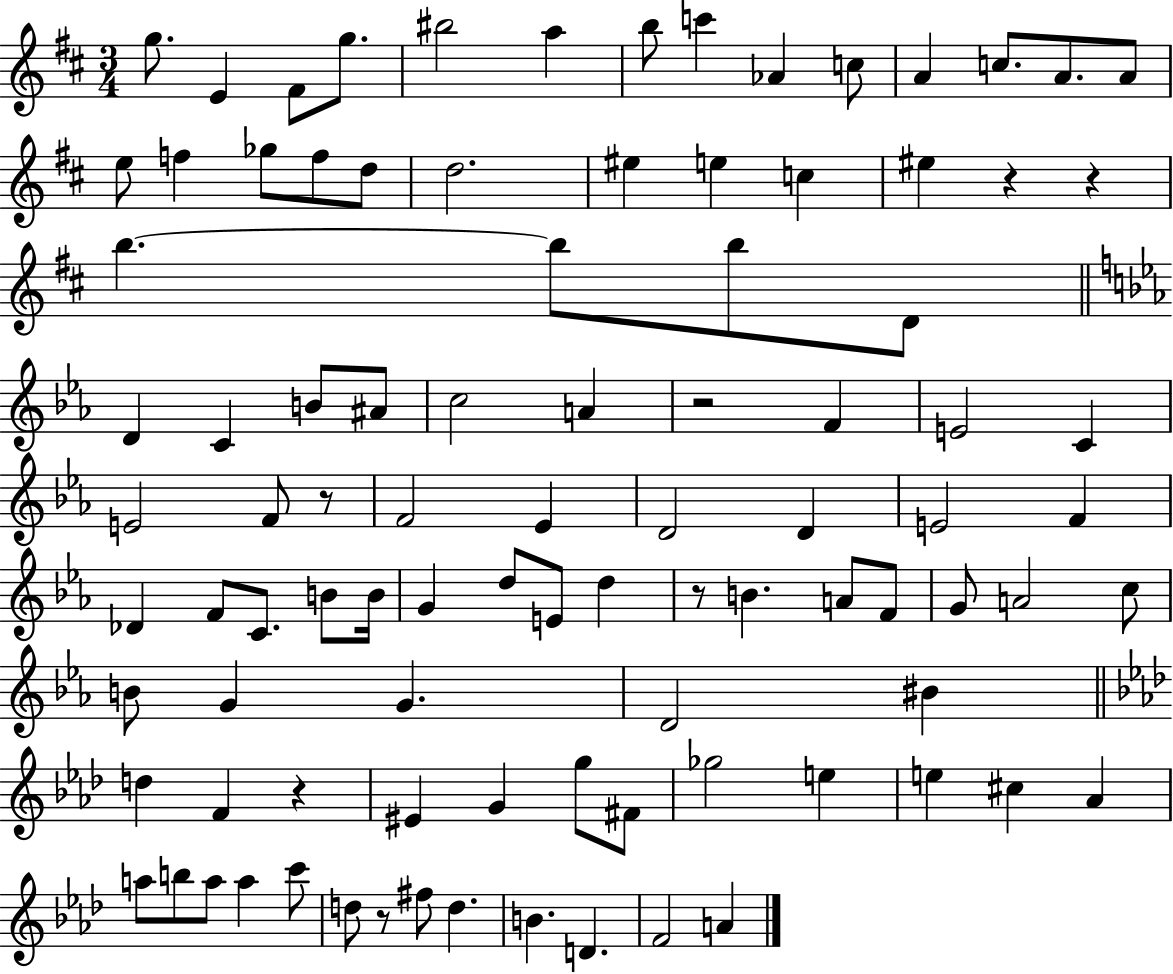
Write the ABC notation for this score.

X:1
T:
M:3/4
L:1/8
K:D
g3/2 E2 F g3/2 | ^b4 a2 | b =c'2 _A2 =c | A2 =c3/2 A3/2 A |
e =f2 _g =f d | d6 | ^e2 =e2 =c2 | ^e2 z2 z2 |
b3- b b D ||
K:Eb
D2 C2 =B ^A | c4 =A2 | z4 F2 | =E4 C2 |
=E4 F z | F4 E2 | D4 D2 | =E4 F2 |
_D2 F C3/2 =B =B/2 | G2 d =E d2 | z =B3 =A F | G =A4 c |
=B G2 G3 | D4 ^B2 ||
K:Fm
=d2 F2 z2 | ^E2 G2 g ^F | _g4 =e2 | =e2 ^c2 A2 |
=a =b =a =a2 c' | =d z ^f =d3 | =B3 =D3 | F4 =A2 |]